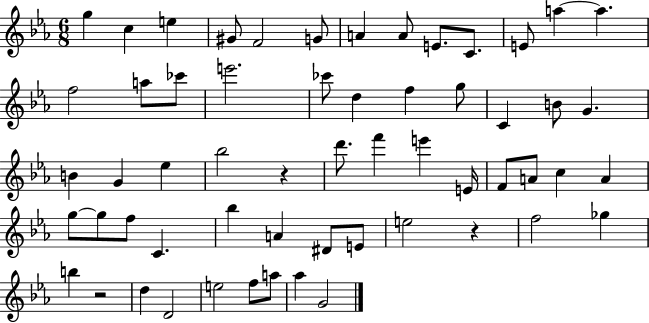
{
  \clef treble
  \numericTimeSignature
  \time 6/8
  \key ees \major
  g''4 c''4 e''4 | gis'8 f'2 g'8 | a'4 a'8 e'8. c'8. | e'8 a''4~ a''4. | \break f''2 a''8 ces'''8 | e'''2. | ces'''8 d''4 f''4 g''8 | c'4 b'8 g'4. | \break b'4 g'4 ees''4 | bes''2 r4 | d'''8. f'''4 e'''4 e'16 | f'8 a'8 c''4 a'4 | \break g''8~ g''8 f''8 c'4. | bes''4 a'4 dis'8 e'8 | e''2 r4 | f''2 ges''4 | \break b''4 r2 | d''4 d'2 | e''2 f''8 a''8 | aes''4 g'2 | \break \bar "|."
}